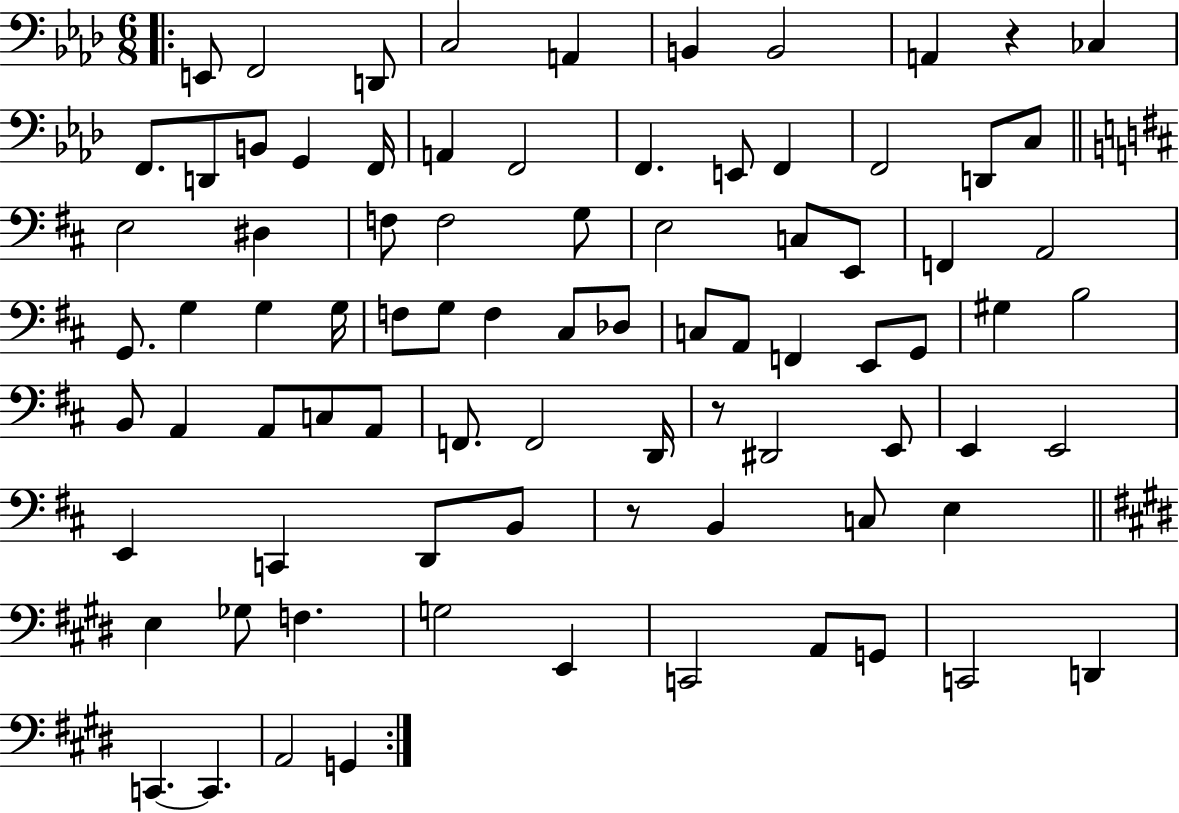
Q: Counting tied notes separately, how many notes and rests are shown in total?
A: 84